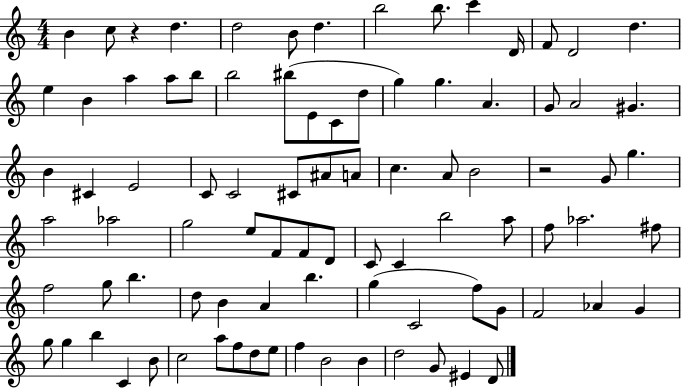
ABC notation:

X:1
T:
M:4/4
L:1/8
K:C
B2 c z2 d3 | d4 B d3 | b4 b3/2 c'2 D/2 | F D4 d3 |
e2 B2 a2 a b | b4 (^b E C d | g2) g3 A3 | G A4 ^G3 |
B2 ^C2 E4 | C C4 ^C ^A =A | c3 A B4 | z4 G g3 |
a4 _a4 | g4 e F F D | C C2 b4 a | f _a6 ^f |
f4 g b3 | d B2 A2 b3 | (g2 C4 f) G | F4 _A2 G2 |
g g2 b2 C2 B | c4 a f d e | f2 B4 B2 | d4 G ^E2 D |]